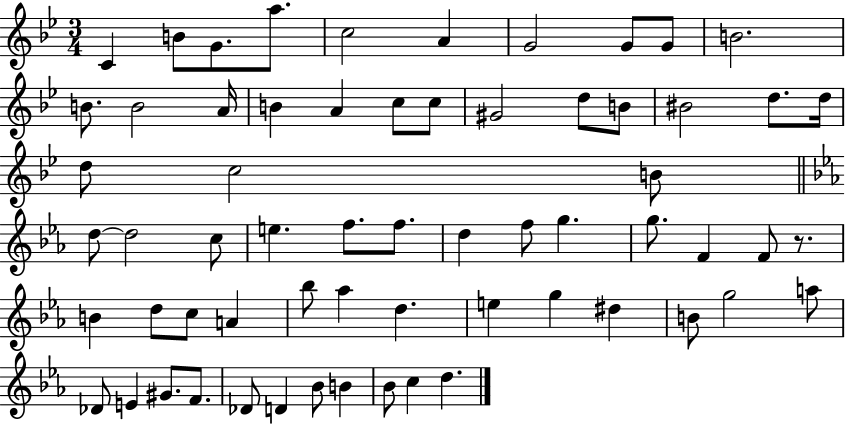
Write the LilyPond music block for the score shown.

{
  \clef treble
  \numericTimeSignature
  \time 3/4
  \key bes \major
  c'4 b'8 g'8. a''8. | c''2 a'4 | g'2 g'8 g'8 | b'2. | \break b'8. b'2 a'16 | b'4 a'4 c''8 c''8 | gis'2 d''8 b'8 | bis'2 d''8. d''16 | \break d''8 c''2 b'8 | \bar "||" \break \key c \minor d''8~ d''2 c''8 | e''4. f''8. f''8. | d''4 f''8 g''4. | g''8. f'4 f'8 r8. | \break b'4 d''8 c''8 a'4 | bes''8 aes''4 d''4. | e''4 g''4 dis''4 | b'8 g''2 a''8 | \break des'8 e'4 gis'8. f'8. | des'8 d'4 bes'8 b'4 | bes'8 c''4 d''4. | \bar "|."
}